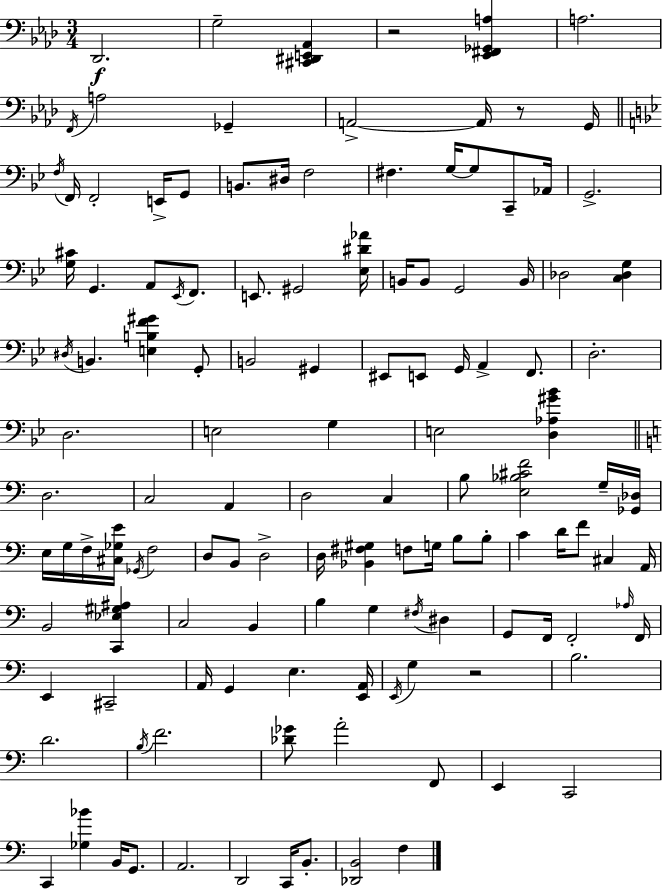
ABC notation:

X:1
T:
M:3/4
L:1/8
K:Fm clef=bass
!f!D,,6 | !tenuto!G,4 [^C,,^D,,=E,,A,,]2 | z4 [E,,^F,,_G,,=A,]2 | =A,6 |
{/F,,/2} =A,4 !tenuto!_G,,2 | !accent!=A,,4- =A,,/2 z G,,/2 ||
K:Bb clef=bass
{/F,/2} F,,/2 .F,,4 !accent!=E,,/2 G,, | =B,,3/2 ^D,/2 F,4 | ^F,3 G,/2- G, !tenuto!C,, _A,,/2 | !accent!G,,6 |
[G,^C]/2 G,,3 A,, {/E,,/2} F,,3/2 | =E,,3/2 ^G,,4 [_E,^D_A]/2 | =B,,/2 =B,, G,,4 =B,,/2 | _D,4 [C,_D,G,]2 |
{/^D,/2} =B,,3 [=E,=B,F^G]2 .=G,, | =B,,4 ^G,,2 | ^E,, =E,, G,,/2 !accent!A,,2 F,,3/2 | .D,6 |
D,6 | =E,4 G,2 | =E,4 [D,_A,^GB]2 ||
K:C clef=bass
D,6 | C,4 A,,2 | D,4 C,2 | B, [E,_B,^CF]4 !tenuto!G,/2 [_G,,_D,]/2 |
E,/2 G,/2 !accent!F,/2 [^C,_G,E]/2 {/_G,,/2} F,4 | D, B,, !accent!D,4 | D,/2 [_B,,^F,^G,]2 =F, =G,/2 =B, .=B, | C2 D/2 F ^C,2 A,,/2 |
B,,4 [C,,_E,^G,^A,]2 | C,4 B,,2 | B,2 G,2 {/^F,/2} ^D,2 | G,, F,,/2 .F,,4 {_A,/2} F,,/2 |
E,,2 !tenuto!^C,,4 | A,,/2 G,,2 E,3 [E,,A,,]/2 | {/E,,/2} G,2 z4 | B,6 |
D6 | {/B,/2} F6 | [_D_G] .A4 F,, | E,,2 C,,4 |
C,,2 [_G,_B]2 =B,,/2 =G,,3/2 | A,,6 | D,,4 C,,/2 .B,,3/2 | [_D,,B,,]4 F,2 |]